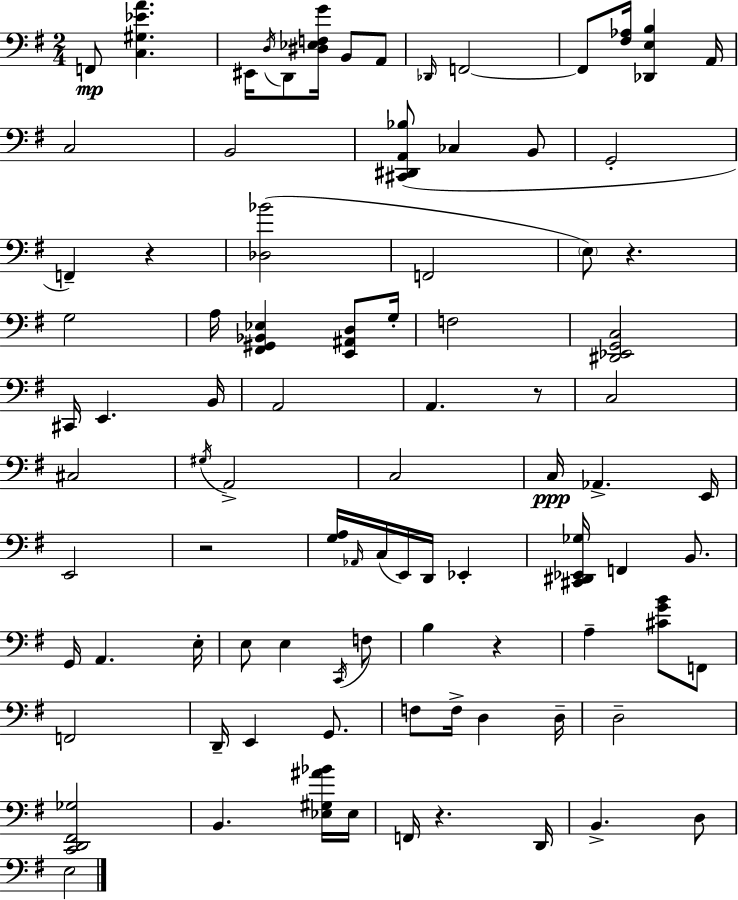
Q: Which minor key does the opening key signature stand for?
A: E minor